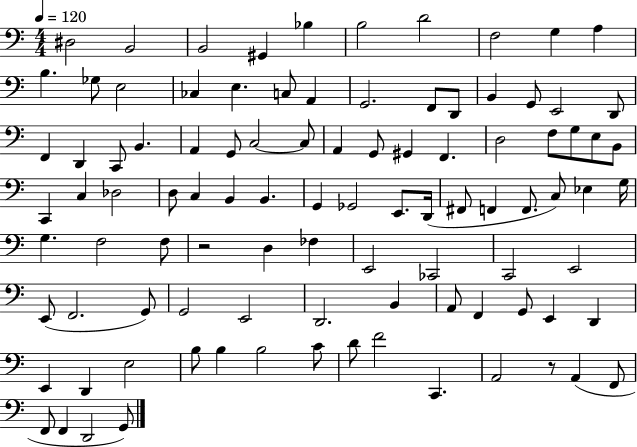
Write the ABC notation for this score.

X:1
T:
M:4/4
L:1/8
Q:1/4=120
K:C clef=bass
^D,4 B,,4 | B,,4 ^G,,2 _B,2 | B,4 D4 | F,4 G,2 A,2 |
B,3 _G, E,4 | _C,2 E,3 =C, A,,2 | G,,6 F,, D,, | B,,2 G,, E,,4 D,, |
F,,2 D,,2 C,, B,,3 | A,,2 G,, C,4- C, | A,,2 G,, ^G,,2 F,,3 | D,4 F, G, E, B,, |
C,,2 C,2 _D,4 | D, C,2 B,,2 B,,3 | G,,2 _G,,4 E,,3/2 (D,,/2 | ^F,, =F,,2 =F,,3/2 C,) _E,2 G,/2 |
G,3 F,4 F, | z4 D,2 _F,2 | E,,4 _C,,4 | C,,4 E,,4 |
(E,, F,,6 G,,) | G,,4 E,,4 | D,,6 B,,2 | A,, F,,2 G,, E,,2 D,,2 |
E,,2 D,,2 E,4 | B, B,2 B,4 C | D F4 C,,3 | A,,4 z (A,,2 F,, |
F,, F,,2 D,,4 G,,) |]